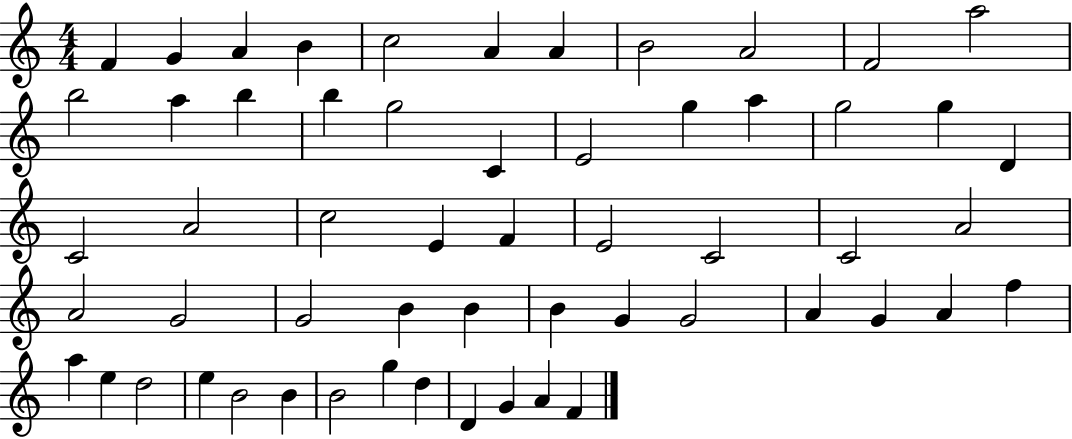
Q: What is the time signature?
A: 4/4